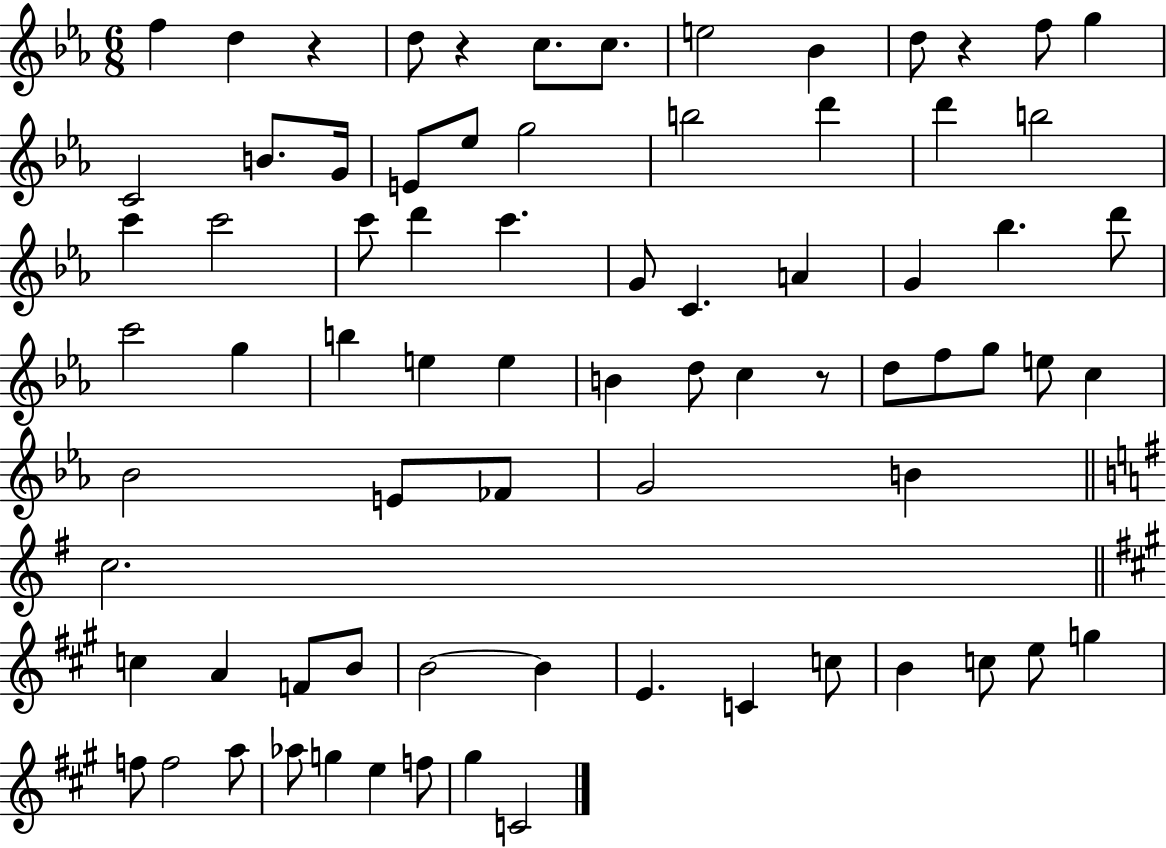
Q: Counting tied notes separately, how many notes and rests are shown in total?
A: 76